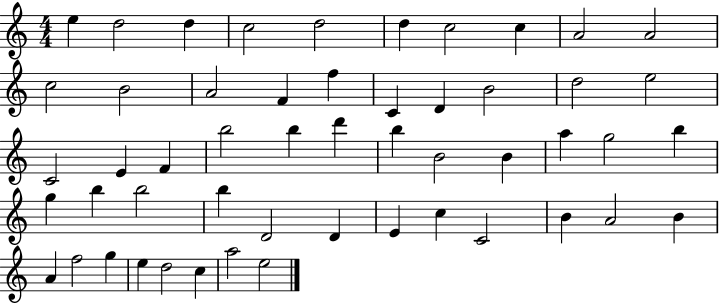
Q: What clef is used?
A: treble